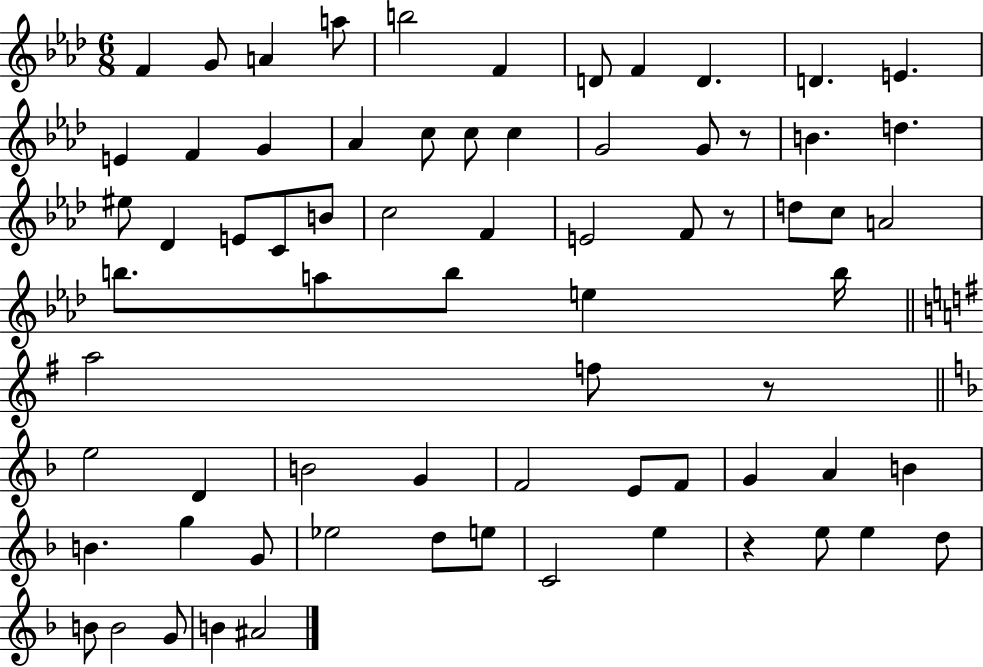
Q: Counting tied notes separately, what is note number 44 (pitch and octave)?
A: B4